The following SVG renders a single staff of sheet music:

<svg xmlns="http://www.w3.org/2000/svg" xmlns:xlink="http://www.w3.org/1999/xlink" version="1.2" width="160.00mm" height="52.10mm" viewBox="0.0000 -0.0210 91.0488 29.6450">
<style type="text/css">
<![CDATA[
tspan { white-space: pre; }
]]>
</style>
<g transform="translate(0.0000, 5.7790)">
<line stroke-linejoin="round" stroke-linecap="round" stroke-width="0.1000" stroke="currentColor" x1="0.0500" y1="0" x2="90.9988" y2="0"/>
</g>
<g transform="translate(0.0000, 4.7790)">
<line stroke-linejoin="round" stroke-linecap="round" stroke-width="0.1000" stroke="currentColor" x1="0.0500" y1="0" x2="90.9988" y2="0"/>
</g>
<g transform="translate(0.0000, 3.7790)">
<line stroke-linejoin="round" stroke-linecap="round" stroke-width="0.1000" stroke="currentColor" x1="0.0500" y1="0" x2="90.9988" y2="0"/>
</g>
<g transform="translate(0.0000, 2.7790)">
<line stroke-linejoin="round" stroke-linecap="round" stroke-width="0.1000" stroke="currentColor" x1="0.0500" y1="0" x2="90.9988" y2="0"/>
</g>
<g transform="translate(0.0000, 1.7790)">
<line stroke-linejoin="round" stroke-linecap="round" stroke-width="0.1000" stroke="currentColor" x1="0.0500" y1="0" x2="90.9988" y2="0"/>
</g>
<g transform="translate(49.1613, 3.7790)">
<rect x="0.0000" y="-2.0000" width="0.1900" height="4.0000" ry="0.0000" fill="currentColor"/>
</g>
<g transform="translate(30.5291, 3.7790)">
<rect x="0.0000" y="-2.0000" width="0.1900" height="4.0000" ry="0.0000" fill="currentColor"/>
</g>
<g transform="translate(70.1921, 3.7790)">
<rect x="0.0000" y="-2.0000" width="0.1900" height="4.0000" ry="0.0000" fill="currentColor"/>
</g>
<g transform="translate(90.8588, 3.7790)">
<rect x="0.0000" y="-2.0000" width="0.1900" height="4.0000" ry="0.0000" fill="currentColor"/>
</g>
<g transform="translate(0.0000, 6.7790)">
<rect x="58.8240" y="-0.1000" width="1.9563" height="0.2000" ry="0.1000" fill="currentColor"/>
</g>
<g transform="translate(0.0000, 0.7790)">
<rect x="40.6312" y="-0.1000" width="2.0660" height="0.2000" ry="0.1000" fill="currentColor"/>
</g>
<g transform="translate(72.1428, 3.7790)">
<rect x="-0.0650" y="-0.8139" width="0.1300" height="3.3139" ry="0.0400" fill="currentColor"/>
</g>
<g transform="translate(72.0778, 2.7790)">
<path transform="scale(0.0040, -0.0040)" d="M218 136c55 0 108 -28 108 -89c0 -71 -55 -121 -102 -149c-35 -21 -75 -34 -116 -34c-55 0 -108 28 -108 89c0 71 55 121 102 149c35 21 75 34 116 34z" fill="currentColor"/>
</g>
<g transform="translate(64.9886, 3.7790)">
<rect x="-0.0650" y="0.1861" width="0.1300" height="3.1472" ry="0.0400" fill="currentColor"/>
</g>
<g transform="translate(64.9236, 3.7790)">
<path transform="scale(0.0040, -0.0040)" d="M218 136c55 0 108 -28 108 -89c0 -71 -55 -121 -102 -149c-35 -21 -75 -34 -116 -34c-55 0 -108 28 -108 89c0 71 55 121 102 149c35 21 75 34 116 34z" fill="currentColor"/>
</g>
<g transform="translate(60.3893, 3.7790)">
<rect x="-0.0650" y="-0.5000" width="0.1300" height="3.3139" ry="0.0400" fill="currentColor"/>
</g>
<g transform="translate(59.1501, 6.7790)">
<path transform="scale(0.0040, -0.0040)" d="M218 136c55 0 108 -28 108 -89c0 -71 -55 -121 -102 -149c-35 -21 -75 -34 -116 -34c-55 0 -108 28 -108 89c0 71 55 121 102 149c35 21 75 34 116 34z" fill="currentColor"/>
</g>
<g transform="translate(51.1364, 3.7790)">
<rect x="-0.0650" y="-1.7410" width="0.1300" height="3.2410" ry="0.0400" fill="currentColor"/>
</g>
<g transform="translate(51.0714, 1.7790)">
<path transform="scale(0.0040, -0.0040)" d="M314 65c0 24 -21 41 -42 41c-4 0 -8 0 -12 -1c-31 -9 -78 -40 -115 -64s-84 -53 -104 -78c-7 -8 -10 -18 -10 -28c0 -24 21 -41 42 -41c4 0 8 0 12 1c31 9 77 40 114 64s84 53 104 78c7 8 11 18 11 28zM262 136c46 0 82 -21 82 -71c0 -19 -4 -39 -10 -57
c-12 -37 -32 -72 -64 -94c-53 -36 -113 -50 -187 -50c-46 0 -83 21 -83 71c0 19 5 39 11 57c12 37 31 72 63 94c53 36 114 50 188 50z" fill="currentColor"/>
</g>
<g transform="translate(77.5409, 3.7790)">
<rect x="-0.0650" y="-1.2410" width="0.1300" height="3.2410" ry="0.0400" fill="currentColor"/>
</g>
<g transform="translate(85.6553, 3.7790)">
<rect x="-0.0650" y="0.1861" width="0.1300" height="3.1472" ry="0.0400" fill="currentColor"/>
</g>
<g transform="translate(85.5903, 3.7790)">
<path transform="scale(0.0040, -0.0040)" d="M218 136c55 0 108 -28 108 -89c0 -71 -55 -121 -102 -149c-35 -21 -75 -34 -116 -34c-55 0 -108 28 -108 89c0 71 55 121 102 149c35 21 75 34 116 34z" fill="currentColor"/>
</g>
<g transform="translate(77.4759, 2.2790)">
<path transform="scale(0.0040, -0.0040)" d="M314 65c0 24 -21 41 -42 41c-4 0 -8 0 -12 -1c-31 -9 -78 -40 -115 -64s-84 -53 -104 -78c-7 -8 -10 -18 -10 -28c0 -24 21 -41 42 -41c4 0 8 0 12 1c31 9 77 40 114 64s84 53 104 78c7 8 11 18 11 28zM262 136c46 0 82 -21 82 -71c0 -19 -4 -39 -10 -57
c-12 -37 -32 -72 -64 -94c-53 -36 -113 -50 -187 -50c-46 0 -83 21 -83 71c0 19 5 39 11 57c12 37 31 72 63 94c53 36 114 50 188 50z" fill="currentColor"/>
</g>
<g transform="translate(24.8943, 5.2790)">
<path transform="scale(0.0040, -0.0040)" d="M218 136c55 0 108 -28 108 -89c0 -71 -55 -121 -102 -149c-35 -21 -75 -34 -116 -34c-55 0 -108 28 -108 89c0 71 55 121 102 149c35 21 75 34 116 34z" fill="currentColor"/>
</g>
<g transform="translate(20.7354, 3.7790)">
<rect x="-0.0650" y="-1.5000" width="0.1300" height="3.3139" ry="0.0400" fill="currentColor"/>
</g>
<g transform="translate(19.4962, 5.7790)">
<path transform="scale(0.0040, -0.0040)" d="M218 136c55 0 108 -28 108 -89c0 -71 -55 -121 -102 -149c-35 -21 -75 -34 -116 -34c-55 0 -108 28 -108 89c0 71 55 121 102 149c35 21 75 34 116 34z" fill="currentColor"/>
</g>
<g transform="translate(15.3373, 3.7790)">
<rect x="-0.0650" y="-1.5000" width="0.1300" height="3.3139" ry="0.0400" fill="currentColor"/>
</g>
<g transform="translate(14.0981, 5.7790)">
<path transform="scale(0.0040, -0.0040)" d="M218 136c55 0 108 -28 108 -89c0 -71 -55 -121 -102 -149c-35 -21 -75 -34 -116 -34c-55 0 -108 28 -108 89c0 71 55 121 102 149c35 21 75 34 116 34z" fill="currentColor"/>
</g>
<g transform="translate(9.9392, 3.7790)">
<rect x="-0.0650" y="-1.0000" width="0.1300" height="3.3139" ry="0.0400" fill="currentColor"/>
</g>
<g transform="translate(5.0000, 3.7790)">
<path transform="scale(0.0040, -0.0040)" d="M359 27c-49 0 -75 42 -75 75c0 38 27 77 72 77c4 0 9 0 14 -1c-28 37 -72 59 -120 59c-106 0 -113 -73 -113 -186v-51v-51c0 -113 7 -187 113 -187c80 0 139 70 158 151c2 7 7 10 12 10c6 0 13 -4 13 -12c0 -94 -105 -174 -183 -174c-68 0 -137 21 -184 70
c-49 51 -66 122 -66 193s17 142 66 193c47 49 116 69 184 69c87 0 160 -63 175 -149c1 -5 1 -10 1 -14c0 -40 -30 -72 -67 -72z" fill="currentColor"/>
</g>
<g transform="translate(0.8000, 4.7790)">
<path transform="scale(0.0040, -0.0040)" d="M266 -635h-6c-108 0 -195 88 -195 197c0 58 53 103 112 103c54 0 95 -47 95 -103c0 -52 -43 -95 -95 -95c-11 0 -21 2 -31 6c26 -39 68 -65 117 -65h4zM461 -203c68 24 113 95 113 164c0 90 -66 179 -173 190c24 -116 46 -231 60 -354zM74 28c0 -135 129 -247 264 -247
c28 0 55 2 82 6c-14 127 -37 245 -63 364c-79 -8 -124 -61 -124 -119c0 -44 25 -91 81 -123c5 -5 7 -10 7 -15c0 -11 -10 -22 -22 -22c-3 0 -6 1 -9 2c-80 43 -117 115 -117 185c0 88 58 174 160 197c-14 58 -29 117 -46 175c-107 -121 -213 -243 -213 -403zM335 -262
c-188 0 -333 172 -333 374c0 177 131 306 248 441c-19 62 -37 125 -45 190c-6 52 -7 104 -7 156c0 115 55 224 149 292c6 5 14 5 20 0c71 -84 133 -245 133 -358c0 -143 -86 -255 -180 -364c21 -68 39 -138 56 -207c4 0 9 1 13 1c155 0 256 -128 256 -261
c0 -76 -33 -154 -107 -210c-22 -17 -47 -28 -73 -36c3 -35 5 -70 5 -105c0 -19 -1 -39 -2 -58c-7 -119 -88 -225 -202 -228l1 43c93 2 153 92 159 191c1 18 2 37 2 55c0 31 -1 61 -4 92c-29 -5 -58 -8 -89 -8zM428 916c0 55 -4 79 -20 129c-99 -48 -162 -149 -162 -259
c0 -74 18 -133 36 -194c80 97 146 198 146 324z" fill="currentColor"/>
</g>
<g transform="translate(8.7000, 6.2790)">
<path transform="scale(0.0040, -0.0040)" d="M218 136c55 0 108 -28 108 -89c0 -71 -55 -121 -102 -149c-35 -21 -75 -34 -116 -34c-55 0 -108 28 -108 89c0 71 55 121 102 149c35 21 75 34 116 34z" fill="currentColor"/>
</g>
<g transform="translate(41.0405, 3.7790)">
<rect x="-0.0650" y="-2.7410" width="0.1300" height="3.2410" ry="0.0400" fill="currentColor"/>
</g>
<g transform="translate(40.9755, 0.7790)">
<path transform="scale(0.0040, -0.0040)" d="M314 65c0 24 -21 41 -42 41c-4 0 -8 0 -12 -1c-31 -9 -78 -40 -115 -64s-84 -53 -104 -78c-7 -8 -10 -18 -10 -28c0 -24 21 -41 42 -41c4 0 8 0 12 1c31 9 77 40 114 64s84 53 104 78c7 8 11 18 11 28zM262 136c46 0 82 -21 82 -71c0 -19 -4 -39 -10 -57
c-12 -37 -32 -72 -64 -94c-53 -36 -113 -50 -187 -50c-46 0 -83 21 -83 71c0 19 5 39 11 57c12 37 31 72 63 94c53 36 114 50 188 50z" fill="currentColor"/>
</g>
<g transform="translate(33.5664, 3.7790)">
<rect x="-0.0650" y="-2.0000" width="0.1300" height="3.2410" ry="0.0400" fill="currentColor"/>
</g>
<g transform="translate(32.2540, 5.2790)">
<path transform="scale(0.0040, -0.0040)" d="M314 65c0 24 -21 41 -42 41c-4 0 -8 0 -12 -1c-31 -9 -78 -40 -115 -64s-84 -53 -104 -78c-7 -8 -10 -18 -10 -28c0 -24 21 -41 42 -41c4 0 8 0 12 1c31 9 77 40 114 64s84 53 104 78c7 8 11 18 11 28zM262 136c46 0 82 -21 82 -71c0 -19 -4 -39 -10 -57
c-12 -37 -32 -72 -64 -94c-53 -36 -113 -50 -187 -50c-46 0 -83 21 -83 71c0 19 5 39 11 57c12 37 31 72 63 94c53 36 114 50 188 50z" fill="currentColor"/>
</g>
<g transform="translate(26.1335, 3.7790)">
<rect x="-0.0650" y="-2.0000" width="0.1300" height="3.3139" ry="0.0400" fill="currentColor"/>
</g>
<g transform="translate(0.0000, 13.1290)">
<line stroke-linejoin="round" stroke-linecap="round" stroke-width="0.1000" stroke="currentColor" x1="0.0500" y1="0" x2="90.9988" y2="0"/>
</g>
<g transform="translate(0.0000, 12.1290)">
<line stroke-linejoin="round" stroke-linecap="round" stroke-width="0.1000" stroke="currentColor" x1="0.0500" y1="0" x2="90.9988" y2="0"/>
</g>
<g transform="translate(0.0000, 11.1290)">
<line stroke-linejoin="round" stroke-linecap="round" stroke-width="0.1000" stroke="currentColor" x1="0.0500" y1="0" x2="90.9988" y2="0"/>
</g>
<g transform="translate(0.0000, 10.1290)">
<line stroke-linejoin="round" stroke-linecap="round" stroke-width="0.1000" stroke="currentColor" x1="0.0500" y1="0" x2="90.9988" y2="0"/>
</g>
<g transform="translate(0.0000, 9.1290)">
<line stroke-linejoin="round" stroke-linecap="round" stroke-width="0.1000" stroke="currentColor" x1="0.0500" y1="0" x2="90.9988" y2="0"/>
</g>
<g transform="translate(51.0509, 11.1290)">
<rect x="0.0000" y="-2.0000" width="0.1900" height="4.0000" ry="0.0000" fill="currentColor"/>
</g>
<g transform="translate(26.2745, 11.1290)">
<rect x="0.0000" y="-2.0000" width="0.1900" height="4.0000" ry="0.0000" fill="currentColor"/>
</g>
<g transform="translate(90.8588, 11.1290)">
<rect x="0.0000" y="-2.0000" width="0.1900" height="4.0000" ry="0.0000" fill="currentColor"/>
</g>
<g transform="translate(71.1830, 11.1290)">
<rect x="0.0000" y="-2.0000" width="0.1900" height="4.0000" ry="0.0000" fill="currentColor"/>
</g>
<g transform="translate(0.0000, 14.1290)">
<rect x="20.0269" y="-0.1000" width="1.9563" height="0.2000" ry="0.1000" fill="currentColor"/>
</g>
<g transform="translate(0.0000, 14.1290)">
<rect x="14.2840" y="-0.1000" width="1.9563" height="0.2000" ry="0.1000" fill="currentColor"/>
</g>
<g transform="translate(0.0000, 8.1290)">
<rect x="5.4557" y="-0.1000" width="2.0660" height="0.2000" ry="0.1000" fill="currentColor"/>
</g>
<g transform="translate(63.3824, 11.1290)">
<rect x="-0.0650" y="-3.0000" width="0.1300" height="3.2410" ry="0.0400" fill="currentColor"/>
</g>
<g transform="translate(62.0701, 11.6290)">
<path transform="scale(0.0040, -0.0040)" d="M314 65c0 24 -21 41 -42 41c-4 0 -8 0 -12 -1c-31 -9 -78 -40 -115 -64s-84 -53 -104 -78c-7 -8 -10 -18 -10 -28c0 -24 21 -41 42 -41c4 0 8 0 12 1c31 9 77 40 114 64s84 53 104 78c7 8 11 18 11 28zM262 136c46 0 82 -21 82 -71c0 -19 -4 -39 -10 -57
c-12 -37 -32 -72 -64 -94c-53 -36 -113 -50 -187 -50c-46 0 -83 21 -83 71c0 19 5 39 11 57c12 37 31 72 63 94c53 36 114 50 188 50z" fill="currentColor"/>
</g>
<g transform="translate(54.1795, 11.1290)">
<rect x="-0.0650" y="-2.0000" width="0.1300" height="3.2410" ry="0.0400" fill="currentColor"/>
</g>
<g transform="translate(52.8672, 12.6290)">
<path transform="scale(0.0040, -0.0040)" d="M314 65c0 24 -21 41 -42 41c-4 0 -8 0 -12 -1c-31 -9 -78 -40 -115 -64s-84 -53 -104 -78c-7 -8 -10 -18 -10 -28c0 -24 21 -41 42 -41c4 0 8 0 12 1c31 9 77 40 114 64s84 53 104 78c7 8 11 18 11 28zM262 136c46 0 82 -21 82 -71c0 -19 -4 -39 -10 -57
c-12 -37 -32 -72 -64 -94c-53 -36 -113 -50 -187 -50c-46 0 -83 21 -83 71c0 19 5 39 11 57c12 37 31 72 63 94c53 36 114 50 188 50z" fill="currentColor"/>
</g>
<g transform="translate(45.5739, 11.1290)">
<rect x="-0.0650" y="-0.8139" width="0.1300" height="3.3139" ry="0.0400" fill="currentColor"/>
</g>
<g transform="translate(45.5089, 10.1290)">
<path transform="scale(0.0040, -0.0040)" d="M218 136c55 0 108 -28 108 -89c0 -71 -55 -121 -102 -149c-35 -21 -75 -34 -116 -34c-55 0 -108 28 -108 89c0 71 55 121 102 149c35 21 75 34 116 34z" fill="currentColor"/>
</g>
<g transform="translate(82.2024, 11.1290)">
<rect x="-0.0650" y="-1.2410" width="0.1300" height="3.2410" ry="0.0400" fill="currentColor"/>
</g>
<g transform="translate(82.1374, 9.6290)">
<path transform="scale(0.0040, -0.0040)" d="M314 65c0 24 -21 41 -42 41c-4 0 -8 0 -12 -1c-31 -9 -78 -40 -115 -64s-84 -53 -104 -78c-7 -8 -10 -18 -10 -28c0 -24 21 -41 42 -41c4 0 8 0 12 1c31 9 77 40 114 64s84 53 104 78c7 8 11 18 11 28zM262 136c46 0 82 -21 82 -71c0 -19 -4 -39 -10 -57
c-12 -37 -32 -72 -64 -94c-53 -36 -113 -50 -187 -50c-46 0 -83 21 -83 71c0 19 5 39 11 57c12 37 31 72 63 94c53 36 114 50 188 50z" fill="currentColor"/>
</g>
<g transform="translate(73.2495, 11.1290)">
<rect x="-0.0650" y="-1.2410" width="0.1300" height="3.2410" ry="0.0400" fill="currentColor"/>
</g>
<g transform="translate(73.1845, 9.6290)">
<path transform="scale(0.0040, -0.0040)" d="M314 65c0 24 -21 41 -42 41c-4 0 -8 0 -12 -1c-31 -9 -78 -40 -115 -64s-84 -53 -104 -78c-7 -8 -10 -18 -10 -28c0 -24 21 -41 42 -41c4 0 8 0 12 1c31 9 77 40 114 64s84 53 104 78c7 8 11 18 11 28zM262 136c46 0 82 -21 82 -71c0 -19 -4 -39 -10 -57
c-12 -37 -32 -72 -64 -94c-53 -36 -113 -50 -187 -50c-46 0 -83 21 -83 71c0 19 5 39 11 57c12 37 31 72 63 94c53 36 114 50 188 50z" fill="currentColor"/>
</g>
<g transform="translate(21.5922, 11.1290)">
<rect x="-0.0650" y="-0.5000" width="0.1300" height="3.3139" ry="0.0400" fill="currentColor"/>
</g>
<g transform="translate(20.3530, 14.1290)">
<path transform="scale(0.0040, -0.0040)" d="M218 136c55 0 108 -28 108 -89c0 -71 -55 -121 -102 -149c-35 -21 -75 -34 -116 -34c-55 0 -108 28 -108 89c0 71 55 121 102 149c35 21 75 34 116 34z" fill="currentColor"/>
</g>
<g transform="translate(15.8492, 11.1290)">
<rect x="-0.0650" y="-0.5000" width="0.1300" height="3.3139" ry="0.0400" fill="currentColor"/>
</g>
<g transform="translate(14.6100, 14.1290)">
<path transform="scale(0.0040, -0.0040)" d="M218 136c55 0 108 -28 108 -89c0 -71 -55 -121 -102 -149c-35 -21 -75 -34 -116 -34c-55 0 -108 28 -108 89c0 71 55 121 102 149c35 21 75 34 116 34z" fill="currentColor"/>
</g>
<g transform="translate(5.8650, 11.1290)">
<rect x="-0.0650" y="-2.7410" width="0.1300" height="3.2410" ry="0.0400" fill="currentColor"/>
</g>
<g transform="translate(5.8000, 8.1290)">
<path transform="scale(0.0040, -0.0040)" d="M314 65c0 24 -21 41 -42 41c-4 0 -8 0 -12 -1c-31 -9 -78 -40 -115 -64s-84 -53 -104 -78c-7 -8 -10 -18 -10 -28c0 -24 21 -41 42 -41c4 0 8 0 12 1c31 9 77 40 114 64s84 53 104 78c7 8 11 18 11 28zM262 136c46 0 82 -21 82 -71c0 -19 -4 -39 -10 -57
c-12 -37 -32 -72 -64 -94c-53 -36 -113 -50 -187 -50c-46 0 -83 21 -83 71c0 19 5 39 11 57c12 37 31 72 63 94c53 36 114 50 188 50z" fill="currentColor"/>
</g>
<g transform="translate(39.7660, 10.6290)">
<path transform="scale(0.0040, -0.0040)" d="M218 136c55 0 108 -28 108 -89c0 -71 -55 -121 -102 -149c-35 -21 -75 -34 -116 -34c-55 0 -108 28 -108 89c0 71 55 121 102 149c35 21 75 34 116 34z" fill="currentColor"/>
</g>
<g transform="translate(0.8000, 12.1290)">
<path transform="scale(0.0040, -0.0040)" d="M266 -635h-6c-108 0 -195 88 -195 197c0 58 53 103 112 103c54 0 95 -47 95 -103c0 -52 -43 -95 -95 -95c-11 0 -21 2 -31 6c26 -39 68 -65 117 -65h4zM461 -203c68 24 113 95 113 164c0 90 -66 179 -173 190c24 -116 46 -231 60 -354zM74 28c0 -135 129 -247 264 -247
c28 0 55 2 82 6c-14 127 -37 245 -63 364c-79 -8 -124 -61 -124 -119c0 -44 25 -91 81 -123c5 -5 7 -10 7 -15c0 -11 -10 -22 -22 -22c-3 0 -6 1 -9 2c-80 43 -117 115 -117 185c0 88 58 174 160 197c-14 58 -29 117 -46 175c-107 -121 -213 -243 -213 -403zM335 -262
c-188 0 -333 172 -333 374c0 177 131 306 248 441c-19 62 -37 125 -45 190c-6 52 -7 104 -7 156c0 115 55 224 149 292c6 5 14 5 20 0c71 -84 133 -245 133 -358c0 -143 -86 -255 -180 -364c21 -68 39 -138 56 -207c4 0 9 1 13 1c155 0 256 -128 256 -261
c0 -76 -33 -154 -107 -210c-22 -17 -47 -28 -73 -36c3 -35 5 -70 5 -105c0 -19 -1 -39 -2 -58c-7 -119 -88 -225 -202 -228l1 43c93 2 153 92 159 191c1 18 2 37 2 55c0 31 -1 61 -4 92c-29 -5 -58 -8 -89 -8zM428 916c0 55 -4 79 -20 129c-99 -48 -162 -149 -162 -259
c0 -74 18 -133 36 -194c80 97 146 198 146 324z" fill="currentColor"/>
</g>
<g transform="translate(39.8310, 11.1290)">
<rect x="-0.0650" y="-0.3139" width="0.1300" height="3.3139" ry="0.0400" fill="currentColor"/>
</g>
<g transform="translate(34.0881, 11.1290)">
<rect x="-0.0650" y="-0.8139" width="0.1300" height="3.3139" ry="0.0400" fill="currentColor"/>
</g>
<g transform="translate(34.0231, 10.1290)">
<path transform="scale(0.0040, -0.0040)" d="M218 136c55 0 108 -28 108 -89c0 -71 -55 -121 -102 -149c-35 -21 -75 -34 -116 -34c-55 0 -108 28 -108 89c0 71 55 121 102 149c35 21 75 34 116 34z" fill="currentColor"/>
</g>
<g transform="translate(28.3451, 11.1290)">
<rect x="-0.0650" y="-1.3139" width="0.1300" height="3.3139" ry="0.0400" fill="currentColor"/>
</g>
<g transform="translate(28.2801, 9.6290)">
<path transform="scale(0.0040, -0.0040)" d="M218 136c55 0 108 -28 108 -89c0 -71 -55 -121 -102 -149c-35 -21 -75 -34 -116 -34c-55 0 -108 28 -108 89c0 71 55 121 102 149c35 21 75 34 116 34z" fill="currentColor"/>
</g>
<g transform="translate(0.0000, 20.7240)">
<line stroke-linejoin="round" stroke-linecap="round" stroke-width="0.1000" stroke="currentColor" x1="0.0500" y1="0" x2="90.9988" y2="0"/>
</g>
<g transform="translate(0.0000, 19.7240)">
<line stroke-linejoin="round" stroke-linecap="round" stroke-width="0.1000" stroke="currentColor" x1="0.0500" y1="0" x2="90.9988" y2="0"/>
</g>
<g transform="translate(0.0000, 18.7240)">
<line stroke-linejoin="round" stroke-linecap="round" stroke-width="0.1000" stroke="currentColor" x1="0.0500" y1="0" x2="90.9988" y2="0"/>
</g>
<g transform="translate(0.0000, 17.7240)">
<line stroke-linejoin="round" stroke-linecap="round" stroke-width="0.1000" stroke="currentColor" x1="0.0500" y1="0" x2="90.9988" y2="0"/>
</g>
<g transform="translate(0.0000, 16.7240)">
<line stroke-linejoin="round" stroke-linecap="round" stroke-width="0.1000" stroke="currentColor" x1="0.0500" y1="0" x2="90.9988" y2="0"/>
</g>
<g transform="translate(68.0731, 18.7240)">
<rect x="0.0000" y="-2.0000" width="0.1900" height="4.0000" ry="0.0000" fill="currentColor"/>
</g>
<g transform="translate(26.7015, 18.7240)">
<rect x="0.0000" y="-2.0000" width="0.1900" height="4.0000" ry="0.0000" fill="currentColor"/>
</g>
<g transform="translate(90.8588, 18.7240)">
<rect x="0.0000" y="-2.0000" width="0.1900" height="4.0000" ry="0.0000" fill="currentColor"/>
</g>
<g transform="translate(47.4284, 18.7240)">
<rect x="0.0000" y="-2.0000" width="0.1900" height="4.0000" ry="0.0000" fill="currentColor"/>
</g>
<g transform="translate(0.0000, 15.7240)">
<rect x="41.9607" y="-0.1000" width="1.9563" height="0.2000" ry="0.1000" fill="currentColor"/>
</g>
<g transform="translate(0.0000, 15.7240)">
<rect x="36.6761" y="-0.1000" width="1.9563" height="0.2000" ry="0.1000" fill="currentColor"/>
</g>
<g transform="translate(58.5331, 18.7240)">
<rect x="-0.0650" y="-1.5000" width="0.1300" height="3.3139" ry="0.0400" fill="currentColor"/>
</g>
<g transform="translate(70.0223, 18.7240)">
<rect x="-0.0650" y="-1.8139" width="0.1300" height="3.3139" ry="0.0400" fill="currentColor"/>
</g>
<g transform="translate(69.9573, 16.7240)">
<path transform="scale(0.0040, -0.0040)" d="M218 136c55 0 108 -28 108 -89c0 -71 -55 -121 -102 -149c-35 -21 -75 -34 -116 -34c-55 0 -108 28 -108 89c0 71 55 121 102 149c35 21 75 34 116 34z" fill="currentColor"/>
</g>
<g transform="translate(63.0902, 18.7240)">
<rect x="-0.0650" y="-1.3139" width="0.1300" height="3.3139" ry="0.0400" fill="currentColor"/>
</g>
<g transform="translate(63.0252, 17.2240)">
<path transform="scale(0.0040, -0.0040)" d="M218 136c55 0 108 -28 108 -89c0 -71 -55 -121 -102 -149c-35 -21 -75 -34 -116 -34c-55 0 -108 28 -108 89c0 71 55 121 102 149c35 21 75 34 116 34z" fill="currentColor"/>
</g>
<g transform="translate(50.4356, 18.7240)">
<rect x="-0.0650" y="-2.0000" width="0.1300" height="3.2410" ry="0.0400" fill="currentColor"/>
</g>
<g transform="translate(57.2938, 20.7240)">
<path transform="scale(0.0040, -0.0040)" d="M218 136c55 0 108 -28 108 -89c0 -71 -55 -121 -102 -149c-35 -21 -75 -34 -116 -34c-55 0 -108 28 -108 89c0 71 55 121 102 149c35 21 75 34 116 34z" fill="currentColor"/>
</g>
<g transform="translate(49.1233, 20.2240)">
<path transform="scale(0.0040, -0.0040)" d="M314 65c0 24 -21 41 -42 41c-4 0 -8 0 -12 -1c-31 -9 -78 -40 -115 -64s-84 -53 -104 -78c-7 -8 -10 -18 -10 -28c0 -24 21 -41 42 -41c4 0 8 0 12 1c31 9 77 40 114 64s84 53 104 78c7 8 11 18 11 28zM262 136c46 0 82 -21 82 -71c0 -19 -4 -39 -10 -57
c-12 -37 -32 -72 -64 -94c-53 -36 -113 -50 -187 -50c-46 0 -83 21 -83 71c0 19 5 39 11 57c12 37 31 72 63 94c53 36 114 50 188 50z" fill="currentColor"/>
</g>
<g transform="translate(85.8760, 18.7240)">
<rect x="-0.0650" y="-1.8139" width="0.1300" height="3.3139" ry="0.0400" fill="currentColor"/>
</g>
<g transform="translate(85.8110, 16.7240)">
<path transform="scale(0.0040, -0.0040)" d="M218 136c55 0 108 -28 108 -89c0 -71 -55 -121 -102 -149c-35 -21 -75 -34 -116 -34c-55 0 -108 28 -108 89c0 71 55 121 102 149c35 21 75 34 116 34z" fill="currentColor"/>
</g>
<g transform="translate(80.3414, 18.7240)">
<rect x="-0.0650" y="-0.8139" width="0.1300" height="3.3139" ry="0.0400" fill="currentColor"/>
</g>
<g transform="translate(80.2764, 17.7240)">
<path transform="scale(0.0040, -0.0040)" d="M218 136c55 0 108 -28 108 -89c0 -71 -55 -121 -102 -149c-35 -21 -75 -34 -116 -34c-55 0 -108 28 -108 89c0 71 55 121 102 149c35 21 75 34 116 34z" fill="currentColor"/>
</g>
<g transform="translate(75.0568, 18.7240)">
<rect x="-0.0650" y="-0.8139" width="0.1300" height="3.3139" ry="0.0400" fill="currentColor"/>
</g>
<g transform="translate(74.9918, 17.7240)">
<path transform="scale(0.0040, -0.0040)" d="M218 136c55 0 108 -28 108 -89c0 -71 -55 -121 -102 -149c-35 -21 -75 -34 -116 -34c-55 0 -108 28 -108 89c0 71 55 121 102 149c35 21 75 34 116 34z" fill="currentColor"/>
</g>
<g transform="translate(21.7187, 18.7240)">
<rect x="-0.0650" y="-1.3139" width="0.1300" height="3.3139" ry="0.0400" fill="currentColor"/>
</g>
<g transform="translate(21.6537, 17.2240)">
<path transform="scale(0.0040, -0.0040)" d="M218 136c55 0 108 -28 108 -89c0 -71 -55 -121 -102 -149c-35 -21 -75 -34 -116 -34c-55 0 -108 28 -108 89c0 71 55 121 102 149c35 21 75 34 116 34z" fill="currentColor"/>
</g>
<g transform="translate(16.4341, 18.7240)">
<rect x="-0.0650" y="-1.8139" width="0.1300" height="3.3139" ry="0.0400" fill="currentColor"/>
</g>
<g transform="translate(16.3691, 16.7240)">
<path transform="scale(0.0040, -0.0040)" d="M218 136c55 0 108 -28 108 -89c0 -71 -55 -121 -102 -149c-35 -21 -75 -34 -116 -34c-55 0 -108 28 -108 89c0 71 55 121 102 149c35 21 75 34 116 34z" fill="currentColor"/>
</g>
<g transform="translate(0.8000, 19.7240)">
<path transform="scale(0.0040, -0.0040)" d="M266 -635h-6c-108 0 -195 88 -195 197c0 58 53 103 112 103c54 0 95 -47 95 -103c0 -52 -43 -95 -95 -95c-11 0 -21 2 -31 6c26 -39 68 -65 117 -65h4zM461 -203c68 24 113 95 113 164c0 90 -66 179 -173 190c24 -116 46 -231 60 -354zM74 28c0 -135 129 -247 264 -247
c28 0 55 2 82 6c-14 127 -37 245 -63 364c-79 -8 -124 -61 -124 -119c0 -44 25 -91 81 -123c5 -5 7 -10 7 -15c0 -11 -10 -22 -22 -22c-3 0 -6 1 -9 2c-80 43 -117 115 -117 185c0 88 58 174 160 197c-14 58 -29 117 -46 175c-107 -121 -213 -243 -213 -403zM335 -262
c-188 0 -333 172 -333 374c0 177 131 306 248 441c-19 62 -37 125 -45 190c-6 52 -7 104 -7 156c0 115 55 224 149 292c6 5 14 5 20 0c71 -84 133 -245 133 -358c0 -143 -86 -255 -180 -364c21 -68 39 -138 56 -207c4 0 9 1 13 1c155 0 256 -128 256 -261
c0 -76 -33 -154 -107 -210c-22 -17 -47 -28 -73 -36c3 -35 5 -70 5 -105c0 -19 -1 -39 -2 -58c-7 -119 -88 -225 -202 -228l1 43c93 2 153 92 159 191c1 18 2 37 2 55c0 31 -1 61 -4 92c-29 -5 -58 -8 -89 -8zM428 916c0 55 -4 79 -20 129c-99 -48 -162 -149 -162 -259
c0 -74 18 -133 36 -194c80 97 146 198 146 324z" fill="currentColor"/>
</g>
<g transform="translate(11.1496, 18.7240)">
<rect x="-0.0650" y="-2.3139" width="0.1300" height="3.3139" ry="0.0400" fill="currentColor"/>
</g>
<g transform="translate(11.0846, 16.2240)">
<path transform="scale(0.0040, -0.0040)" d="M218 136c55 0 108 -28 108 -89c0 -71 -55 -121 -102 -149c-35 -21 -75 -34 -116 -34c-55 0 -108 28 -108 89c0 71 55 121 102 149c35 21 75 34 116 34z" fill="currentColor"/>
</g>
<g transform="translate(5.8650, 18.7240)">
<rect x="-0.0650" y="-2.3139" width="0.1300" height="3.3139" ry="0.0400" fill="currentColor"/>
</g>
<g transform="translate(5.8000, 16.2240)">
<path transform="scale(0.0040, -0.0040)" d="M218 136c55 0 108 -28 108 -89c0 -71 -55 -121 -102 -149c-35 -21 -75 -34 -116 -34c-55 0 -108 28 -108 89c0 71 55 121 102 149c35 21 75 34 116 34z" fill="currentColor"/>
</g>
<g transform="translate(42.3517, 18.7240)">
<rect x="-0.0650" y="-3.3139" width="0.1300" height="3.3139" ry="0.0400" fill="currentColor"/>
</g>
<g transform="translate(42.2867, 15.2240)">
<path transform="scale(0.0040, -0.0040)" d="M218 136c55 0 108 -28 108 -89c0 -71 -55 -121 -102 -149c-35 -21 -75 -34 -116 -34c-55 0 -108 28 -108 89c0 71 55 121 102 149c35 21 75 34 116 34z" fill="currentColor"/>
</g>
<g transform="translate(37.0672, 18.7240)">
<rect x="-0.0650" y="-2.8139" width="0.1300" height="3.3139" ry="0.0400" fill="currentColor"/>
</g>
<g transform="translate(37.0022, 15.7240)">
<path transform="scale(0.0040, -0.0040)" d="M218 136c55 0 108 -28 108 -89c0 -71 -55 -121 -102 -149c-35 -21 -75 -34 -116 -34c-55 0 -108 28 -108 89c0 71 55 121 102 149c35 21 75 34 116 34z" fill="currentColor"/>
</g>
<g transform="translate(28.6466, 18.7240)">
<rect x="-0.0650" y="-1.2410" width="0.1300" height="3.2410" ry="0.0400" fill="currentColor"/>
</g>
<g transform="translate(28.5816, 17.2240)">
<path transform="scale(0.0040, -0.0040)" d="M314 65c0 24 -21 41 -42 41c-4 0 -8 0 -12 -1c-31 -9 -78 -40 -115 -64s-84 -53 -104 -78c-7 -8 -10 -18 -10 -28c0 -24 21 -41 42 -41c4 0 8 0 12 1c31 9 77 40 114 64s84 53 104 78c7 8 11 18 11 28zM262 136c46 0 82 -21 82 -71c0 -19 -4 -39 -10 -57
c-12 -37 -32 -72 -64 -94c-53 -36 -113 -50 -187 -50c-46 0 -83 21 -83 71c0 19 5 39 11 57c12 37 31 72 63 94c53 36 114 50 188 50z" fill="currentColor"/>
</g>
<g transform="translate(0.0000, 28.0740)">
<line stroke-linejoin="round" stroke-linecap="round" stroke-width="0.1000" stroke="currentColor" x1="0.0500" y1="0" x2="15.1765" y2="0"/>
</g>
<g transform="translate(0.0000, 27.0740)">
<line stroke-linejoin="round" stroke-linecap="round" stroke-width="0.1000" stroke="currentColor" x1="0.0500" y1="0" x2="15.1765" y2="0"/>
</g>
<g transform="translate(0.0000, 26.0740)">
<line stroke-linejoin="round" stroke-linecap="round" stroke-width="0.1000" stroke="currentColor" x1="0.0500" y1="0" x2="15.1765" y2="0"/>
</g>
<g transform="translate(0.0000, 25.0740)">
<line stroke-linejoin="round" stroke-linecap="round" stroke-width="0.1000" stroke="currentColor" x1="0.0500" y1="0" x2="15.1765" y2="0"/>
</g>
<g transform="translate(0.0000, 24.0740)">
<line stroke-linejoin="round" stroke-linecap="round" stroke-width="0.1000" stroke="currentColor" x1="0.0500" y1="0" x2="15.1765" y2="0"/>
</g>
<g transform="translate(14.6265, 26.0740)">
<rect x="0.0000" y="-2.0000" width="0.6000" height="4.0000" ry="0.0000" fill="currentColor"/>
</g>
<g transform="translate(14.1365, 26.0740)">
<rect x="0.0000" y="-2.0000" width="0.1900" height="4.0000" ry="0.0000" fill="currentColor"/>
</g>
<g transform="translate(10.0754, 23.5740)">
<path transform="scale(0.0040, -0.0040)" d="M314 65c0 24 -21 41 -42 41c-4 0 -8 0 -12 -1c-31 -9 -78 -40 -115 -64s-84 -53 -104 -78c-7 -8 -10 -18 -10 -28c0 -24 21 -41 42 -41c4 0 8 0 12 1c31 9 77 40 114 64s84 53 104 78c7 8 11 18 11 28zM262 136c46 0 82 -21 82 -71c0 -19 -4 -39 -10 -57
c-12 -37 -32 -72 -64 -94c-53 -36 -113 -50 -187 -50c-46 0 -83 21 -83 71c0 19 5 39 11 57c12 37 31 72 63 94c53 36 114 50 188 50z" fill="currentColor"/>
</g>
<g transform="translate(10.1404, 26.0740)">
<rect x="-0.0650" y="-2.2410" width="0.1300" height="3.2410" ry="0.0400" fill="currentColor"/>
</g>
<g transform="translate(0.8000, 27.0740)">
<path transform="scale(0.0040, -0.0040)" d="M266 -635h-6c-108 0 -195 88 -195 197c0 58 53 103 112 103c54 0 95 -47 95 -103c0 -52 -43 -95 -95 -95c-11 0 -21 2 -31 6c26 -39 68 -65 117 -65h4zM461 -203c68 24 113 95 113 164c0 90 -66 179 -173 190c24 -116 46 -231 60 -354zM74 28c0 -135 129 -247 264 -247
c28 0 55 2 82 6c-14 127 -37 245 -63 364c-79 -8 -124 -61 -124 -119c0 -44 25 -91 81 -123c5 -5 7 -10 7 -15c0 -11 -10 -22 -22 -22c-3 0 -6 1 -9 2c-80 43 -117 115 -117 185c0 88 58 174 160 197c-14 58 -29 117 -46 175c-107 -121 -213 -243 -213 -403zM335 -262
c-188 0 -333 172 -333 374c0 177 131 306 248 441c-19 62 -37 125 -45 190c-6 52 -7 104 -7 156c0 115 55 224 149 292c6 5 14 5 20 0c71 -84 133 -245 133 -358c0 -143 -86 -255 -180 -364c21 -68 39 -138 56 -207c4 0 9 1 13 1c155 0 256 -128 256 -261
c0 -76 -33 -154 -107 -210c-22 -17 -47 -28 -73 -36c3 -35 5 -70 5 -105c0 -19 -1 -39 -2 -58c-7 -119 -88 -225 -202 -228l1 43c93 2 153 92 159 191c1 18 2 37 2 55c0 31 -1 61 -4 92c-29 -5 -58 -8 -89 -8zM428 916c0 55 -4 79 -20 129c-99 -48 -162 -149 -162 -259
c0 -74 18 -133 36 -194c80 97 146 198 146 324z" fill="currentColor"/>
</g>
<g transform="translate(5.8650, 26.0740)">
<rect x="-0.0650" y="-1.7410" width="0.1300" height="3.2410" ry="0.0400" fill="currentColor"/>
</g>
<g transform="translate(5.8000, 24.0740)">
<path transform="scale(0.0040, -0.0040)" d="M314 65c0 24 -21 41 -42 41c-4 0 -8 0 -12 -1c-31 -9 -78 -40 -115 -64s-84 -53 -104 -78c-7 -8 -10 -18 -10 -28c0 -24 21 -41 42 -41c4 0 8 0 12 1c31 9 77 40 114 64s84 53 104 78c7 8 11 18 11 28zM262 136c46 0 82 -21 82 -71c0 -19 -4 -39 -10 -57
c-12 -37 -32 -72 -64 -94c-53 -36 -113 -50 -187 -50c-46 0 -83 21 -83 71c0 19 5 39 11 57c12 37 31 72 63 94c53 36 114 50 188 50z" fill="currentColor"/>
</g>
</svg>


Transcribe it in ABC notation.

X:1
T:
M:C
L:1/8
K:C
D2 E2 E2 F2 | F4 a4 | f4 C2 B2 | d2 e4 B2 |
a4 C2 C2 | e2 d2 c2 d2 | F4 A4 | e4 e4 |
g2 g2 f2 e2 | e4 a2 b2 | F4 E2 e2 | f2 d2 d2 f2 |
f4 g4 |]